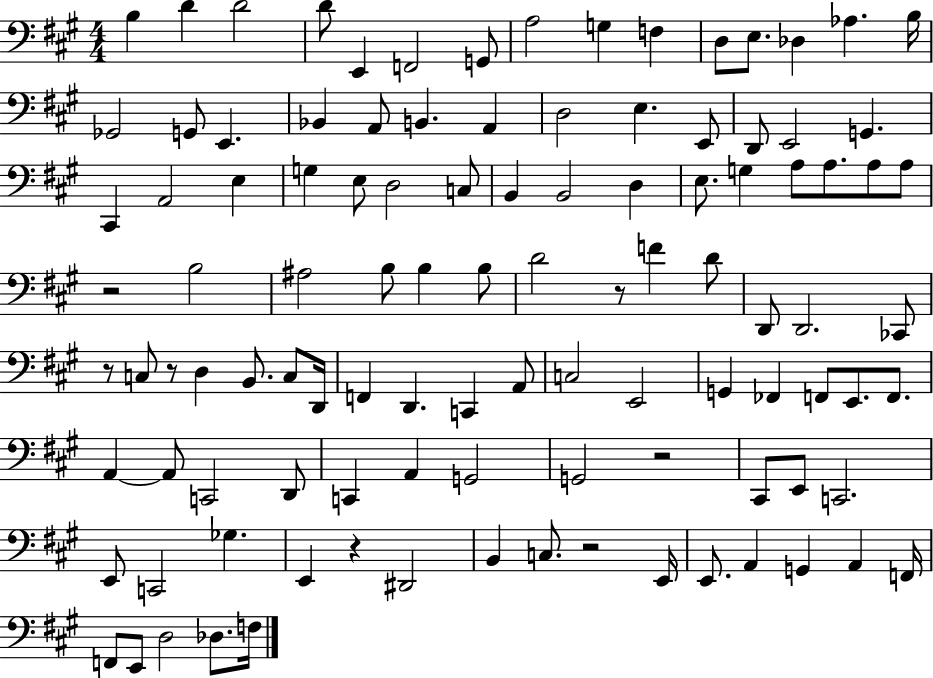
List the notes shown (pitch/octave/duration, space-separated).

B3/q D4/q D4/h D4/e E2/q F2/h G2/e A3/h G3/q F3/q D3/e E3/e. Db3/q Ab3/q. B3/s Gb2/h G2/e E2/q. Bb2/q A2/e B2/q. A2/q D3/h E3/q. E2/e D2/e E2/h G2/q. C#2/q A2/h E3/q G3/q E3/e D3/h C3/e B2/q B2/h D3/q E3/e. G3/q A3/e A3/e. A3/e A3/e R/h B3/h A#3/h B3/e B3/q B3/e D4/h R/e F4/q D4/e D2/e D2/h. Cb2/e R/e C3/e R/e D3/q B2/e. C3/e D2/s F2/q D2/q. C2/q A2/e C3/h E2/h G2/q Fb2/q F2/e E2/e. F2/e. A2/q A2/e C2/h D2/e C2/q A2/q G2/h G2/h R/h C#2/e E2/e C2/h. E2/e C2/h Gb3/q. E2/q R/q D#2/h B2/q C3/e. R/h E2/s E2/e. A2/q G2/q A2/q F2/s F2/e E2/e D3/h Db3/e. F3/s